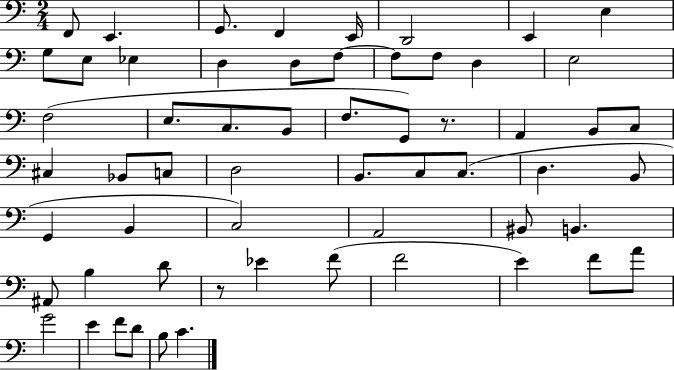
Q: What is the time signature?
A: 2/4